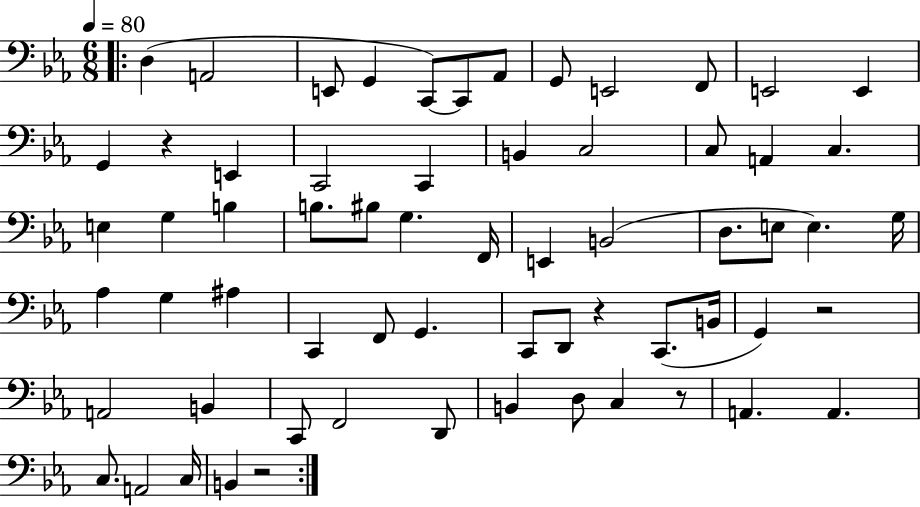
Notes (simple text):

D3/q A2/h E2/e G2/q C2/e C2/e Ab2/e G2/e E2/h F2/e E2/h E2/q G2/q R/q E2/q C2/h C2/q B2/q C3/h C3/e A2/q C3/q. E3/q G3/q B3/q B3/e. B#3/e G3/q. F2/s E2/q B2/h D3/e. E3/e E3/q. G3/s Ab3/q G3/q A#3/q C2/q F2/e G2/q. C2/e D2/e R/q C2/e. B2/s G2/q R/h A2/h B2/q C2/e F2/h D2/e B2/q D3/e C3/q R/e A2/q. A2/q. C3/e. A2/h C3/s B2/q R/h